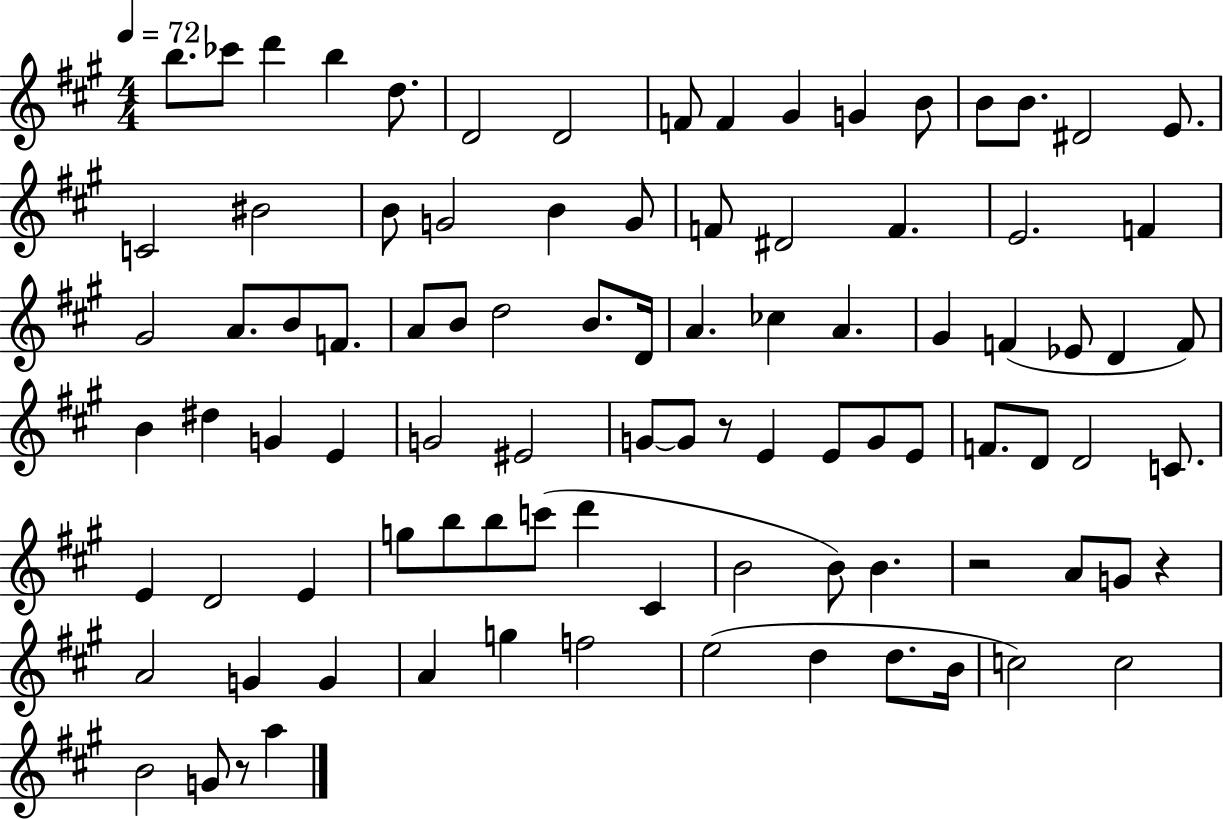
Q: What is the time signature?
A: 4/4